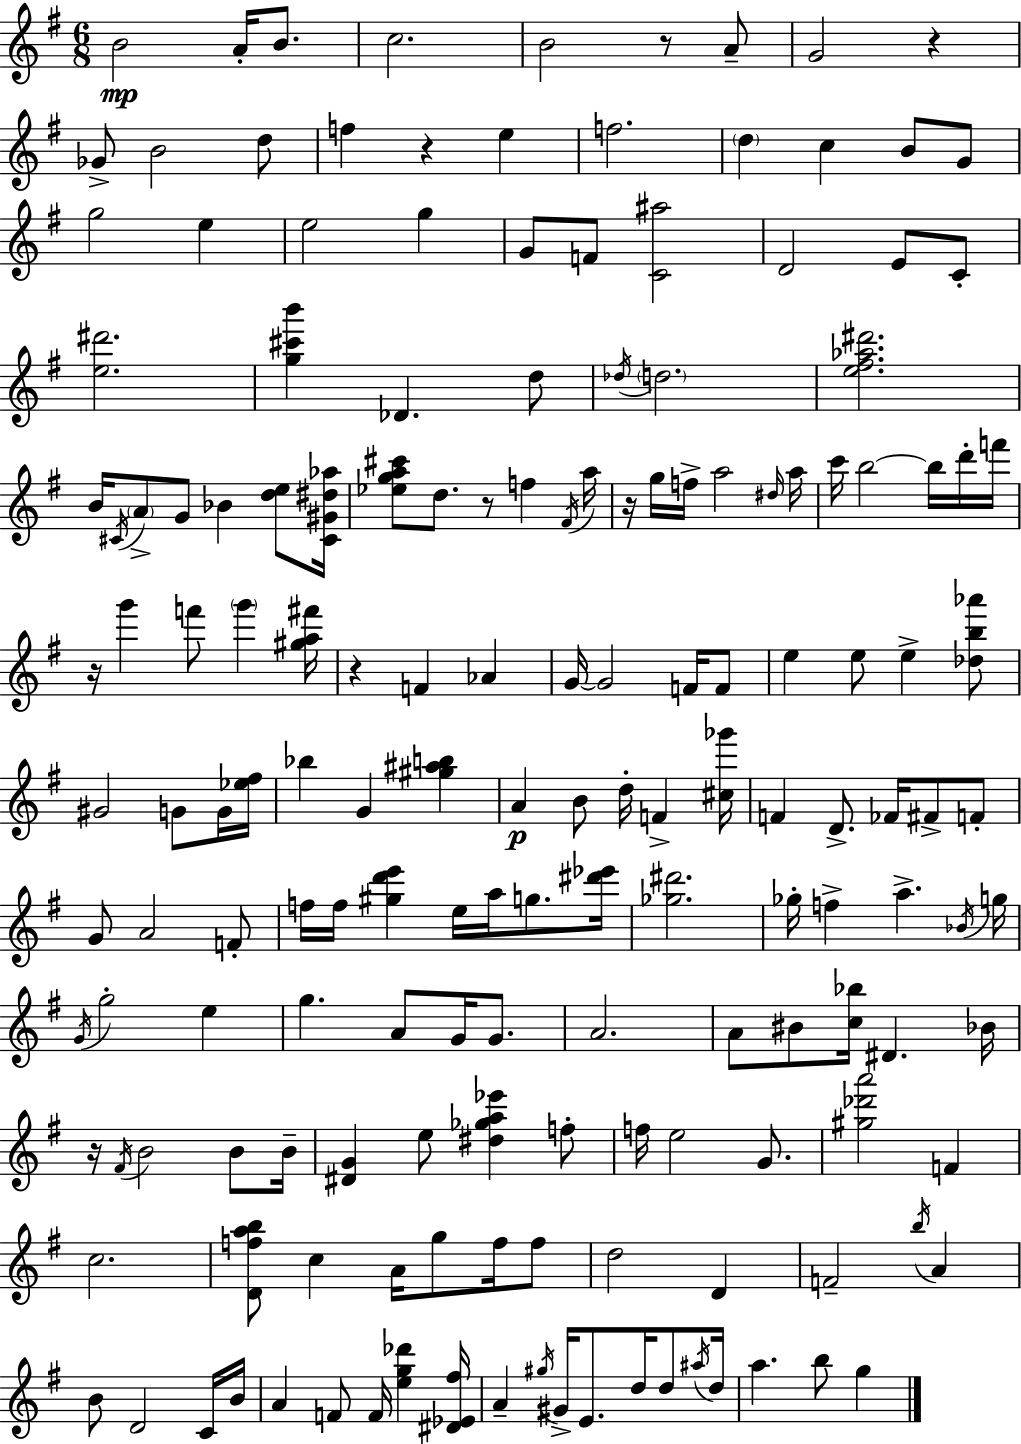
B4/h A4/s B4/e. C5/h. B4/h R/e A4/e G4/h R/q Gb4/e B4/h D5/e F5/q R/q E5/q F5/h. D5/q C5/q B4/e G4/e G5/h E5/q E5/h G5/q G4/e F4/e [C4,A#5]/h D4/h E4/e C4/e [E5,D#6]/h. [G5,C#6,B6]/q Db4/q. D5/e {Db5/s} D5/h. [E5,F#5,Ab5,D#6]/h. B4/s {C#4/s} A4/e G4/e Bb4/q [D5,E5]/e [C#4,G#4,D#5,Ab5]/s [Eb5,G5,A5,C#6]/e D5/e. R/e F5/q {F#4/s} A5/s R/s G5/s F5/s A5/h {D#5/s} A5/s C6/s B5/h B5/s D6/s F6/s R/s G6/q F6/e G6/q [G#5,A5,F#6]/s R/q F4/q Ab4/q G4/s G4/h F4/s F4/e E5/q E5/e E5/q [Db5,B5,Ab6]/e G#4/h G4/e G4/s [Eb5,F#5]/s Bb5/q G4/q [G#5,A#5,B5]/q A4/q B4/e D5/s F4/q [C#5,Gb6]/s F4/q D4/e. Fb4/s F#4/e F4/e G4/e A4/h F4/e F5/s F5/s [G#5,D6,E6]/q E5/s A5/s G5/e. [D#6,Eb6]/s [Gb5,D#6]/h. Gb5/s F5/q A5/q. {Bb4/s} G5/s {G4/s} G5/h E5/q G5/q. A4/e G4/s G4/e. A4/h. A4/e B#4/e [C5,Bb5]/s D#4/q. Bb4/s R/s {F#4/s} B4/h B4/e B4/s [D#4,G4]/q E5/e [D#5,Gb5,A5,Eb6]/q F5/e F5/s E5/h G4/e. [G#5,Db6,A6]/h F4/q C5/h. [D4,F5,A5,B5]/e C5/q A4/s G5/e F5/s F5/e D5/h D4/q F4/h {B5/s} A4/q B4/e D4/h C4/s B4/s A4/q F4/e F4/s [E5,G5,Db6]/q [D#4,Eb4,F#5]/s A4/q {G#5/s} G#4/s E4/e. D5/s D5/e {A#5/s} D5/s A5/q. B5/e G5/q